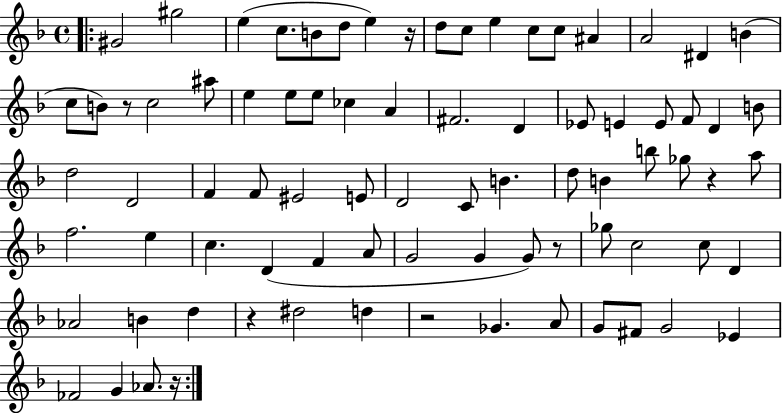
{
  \clef treble
  \time 4/4
  \defaultTimeSignature
  \key f \major
  \repeat volta 2 { \bar ".|:" gis'2 gis''2 | e''4( c''8. b'8 d''8 e''4) r16 | d''8 c''8 e''4 c''8 c''8 ais'4 | a'2 dis'4 b'4( | \break c''8 b'8) r8 c''2 ais''8 | e''4 e''8 e''8 ces''4 a'4 | fis'2. d'4 | ees'8 e'4 e'8 f'8 d'4 b'8 | \break d''2 d'2 | f'4 f'8 eis'2 e'8 | d'2 c'8 b'4. | d''8 b'4 b''8 ges''8 r4 a''8 | \break f''2. e''4 | c''4. d'4( f'4 a'8 | g'2 g'4 g'8) r8 | ges''8 c''2 c''8 d'4 | \break aes'2 b'4 d''4 | r4 dis''2 d''4 | r2 ges'4. a'8 | g'8 fis'8 g'2 ees'4 | \break fes'2 g'4 aes'8. r16 | }
}